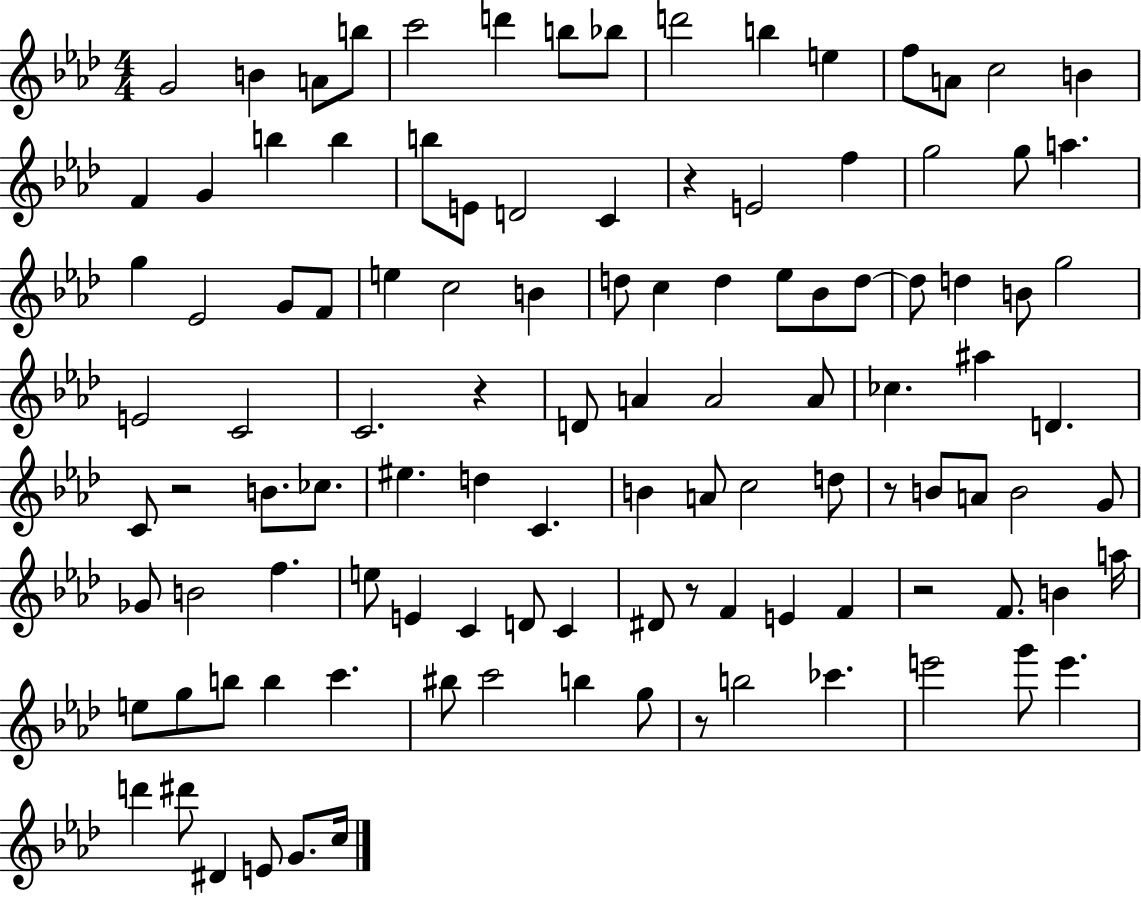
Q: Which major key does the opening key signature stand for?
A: Ab major